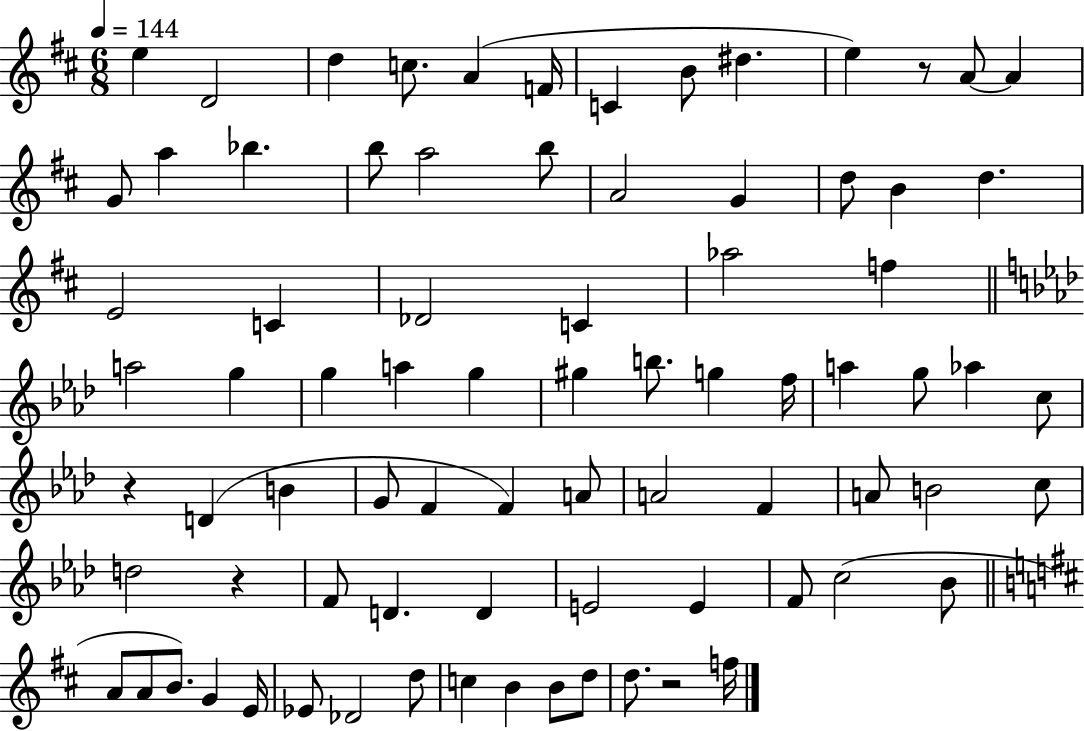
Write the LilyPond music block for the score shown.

{
  \clef treble
  \numericTimeSignature
  \time 6/8
  \key d \major
  \tempo 4 = 144
  e''4 d'2 | d''4 c''8. a'4( f'16 | c'4 b'8 dis''4. | e''4) r8 a'8~ a'4 | \break g'8 a''4 bes''4. | b''8 a''2 b''8 | a'2 g'4 | d''8 b'4 d''4. | \break e'2 c'4 | des'2 c'4 | aes''2 f''4 | \bar "||" \break \key aes \major a''2 g''4 | g''4 a''4 g''4 | gis''4 b''8. g''4 f''16 | a''4 g''8 aes''4 c''8 | \break r4 d'4( b'4 | g'8 f'4 f'4) a'8 | a'2 f'4 | a'8 b'2 c''8 | \break d''2 r4 | f'8 d'4. d'4 | e'2 e'4 | f'8 c''2( bes'8 | \break \bar "||" \break \key d \major a'8 a'8 b'8.) g'4 e'16 | ees'8 des'2 d''8 | c''4 b'4 b'8 d''8 | d''8. r2 f''16 | \break \bar "|."
}